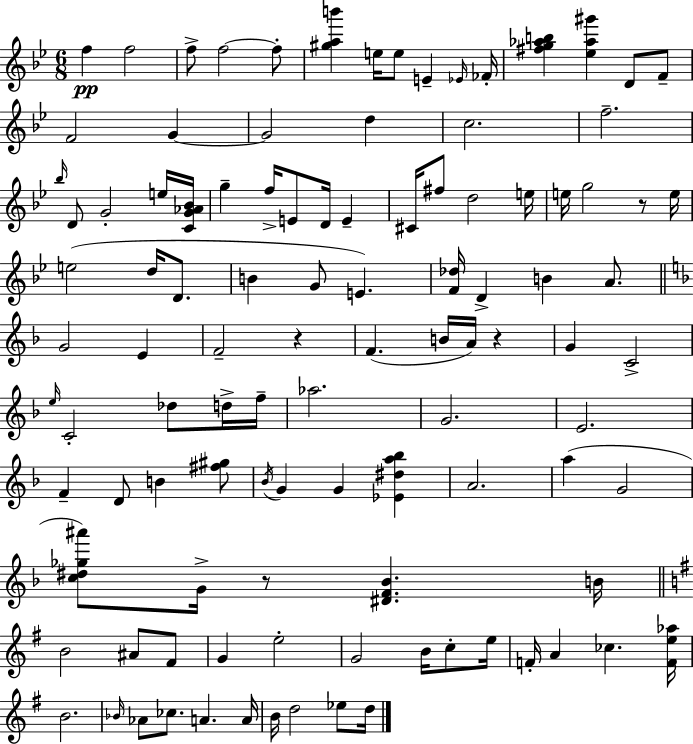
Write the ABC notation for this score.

X:1
T:
M:6/8
L:1/8
K:Gm
!pp!f2 f4 | !accent!f f4- .f | [^ga=b']2 =e/2 =e !tenuto!=E2 {_E/2} ._F/2 | [^fg_a=b]2 [e_a^g']2 D !tenuto!=F |
F4 G2- | G4 d2 | c6 | !tenuto!f6 |
{b/2} D .G4 =e/2 [CG_AB]/2 | !tenuto!g2 !accent!f/2 =E D/2 !tenuto!=E2 | ^C/2 ^f d4 =e/2 | =e/2 g4 z =e/2 |
(=e4 d/2 D3/2 | =B2 G =E3) | [F_d]/2 !accent!=D2 =B2 A3/2 ||
K:F
G4 E2 | !tenuto!F4 z2 | (F3 =B/2 A/2) z2 | G2 !accent!C4 |
{e/2} .C4 _d !accent!=d/2 !tenuto!f/2 | _a6 | G6 | E6 |
!tenuto!F2 D =B2 [^f^g] | {/B/2} G2 G2 [_E^dab]2 | A6 | (a2 G4 |
[c^d_g^a']) !accent!=G/2 z [^DFB]3 =B/2 ||
K:Em
B4 ^A F | G2 .e4 | G4 B/2 .c e/2 | .=F/2 A2 _c3 [=Fe_a]/2 |
B6 | {_B/2} _A _c3/2 =A3 =A/2 | B/2 d4 _e d/2 |]